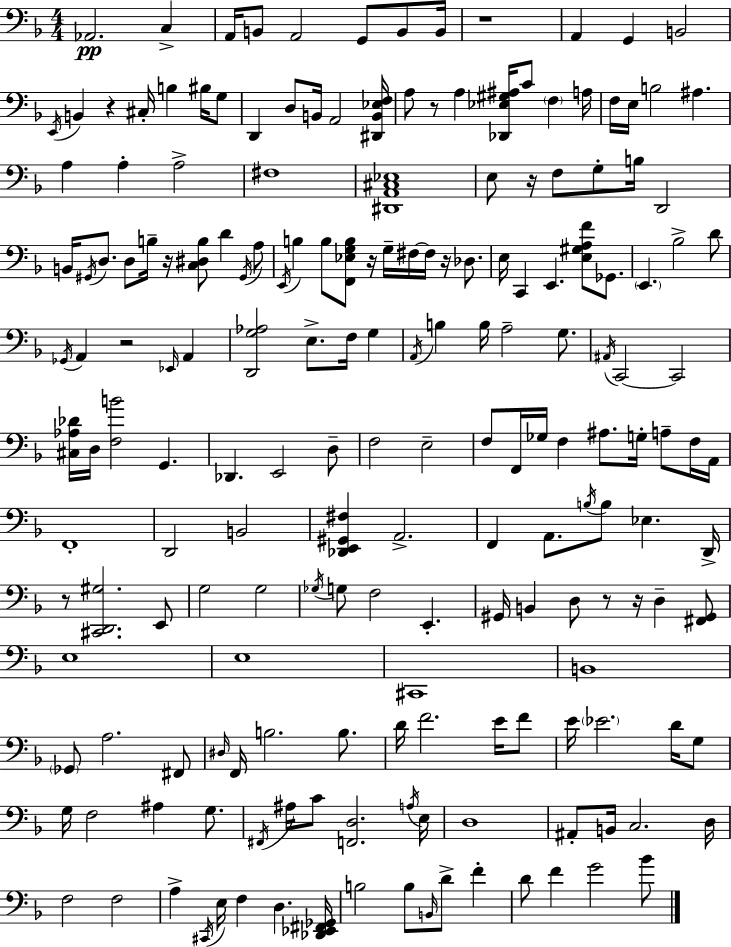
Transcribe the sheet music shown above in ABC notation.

X:1
T:
M:4/4
L:1/8
K:Dm clef=bass
!pp!_A,,6 !accent!C,2 | A,,/2 =B,, A,,4 G,, =B,, =B,,/2 | z8 | A,,2 G,,2 =B,,4 |
{/E,,/2} =B,,2 z2 .^C,/2 =B,2 ^B,/2 G, | D,,2 D, =B,,/2 A,,4 [^D,,=B,,_E,F,]/2 | A, z A,2 [_D,,_E,^G,^A,]/2 C F,2 =A,/2 | F,/2 E,/2 =B,4 ^A,3 |
A,2 .A,2 !accent!A,4 | ^F,8 | [^D,,A,,^C,_E,]8 | E, z/2 F, .G, =B,/2 D,,4 |
=B,,/2 {/^G,,/2} D,3/2 D, !tenuto!=B,/2 z/2 [C,^D,=B,] =D2 {/^G,,/2} A, | {/E,,/2} =B,2 =B, [F,,_E,G,=B,] z/2 !tenuto!G,/2 ^F,/2- ^F,/2 z/2 _D,3/2 | E,/2 C,,2 E,,3 [E,^G,A,F] _G,,3/2 | E,,3 !accent!B,4 D |
{/_G,,/2} A,,2 z4 {_E,,/2} A,,2 | [D,,G,_A,]4 !accent!E,3/2 F,/2 G,2 | {/A,,/2} =B,2 =B,/2 !tenuto!A,4 G,3/2 | {/^A,,/2} C,,4- C,,4 |
[^C,_A,_D]/2 =D,/2 [F,=B]4 G,,3 | _D,,3 E,,4 !tenuto!=D, | F,4 !tenuto!E,4 | F, F,,/2 _G,/2 F,2 ^A,3/2 .=G,/2 !tenuto!=A, F,/2 =A,,/2 |
.F,,8 | D,,4 =B,,4 | [_D,,E,,^G,,^F,]2 !accent!A,,6 | F,,2 A,,3/2 {/=B,/2} =B, _E,3 !accent!D,,/2 |
z [^C,,D,,^G,]6 E,, | G,4 G,4 | {/_G,/2} =G, F,4 .E,,3 | ^G,,/2 =B,,2 D, z z/2 !tenuto!D,2 [^F,,^G,,] |
E,8 | E,8 | ^C,,8 | =B,,8 |
_G,, A,6 ^F,, | {^D,/2} F,,/2 =B,6 =B,3/2 | D/2 F6 E/2 F | E/2 _E6 D/2 G, |
G,/2 F,4 ^A,2 G,3/2 | {/^F,,/2} ^A,/2 C [=F,,D,]6 {/=A,/2} E,/2 | D,8 | .^A,, =B,,/2 C,6 D,/2 |
F,4 F,4 | !accent!A,2 {/^C,,/2} E,/2 F,2 D,3 [_D,,_E,,^F,,_G,,]/2 | =B,4 =B, {=B,,/2} !accent!D .F2 | D F2 G4 B |]